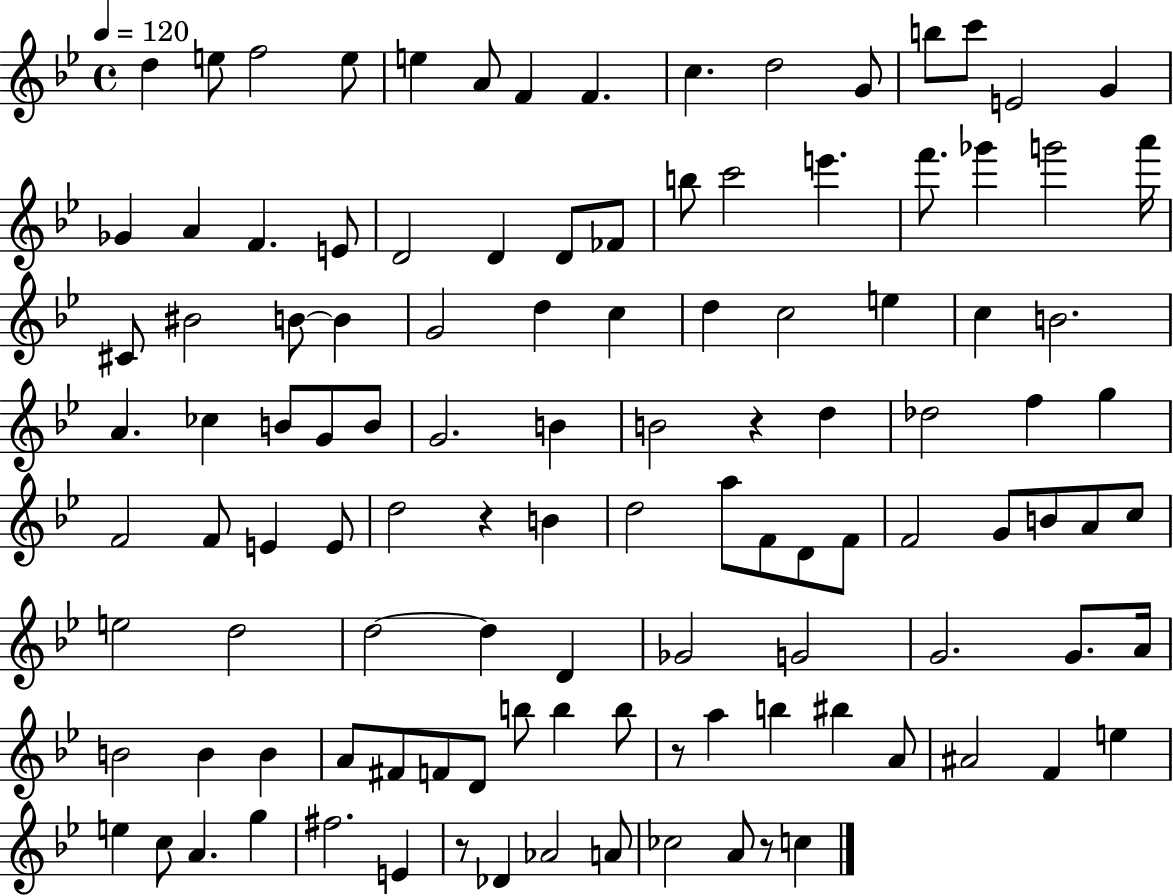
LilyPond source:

{
  \clef treble
  \time 4/4
  \defaultTimeSignature
  \key bes \major
  \tempo 4 = 120
  d''4 e''8 f''2 e''8 | e''4 a'8 f'4 f'4. | c''4. d''2 g'8 | b''8 c'''8 e'2 g'4 | \break ges'4 a'4 f'4. e'8 | d'2 d'4 d'8 fes'8 | b''8 c'''2 e'''4. | f'''8. ges'''4 g'''2 a'''16 | \break cis'8 bis'2 b'8~ b'4 | g'2 d''4 c''4 | d''4 c''2 e''4 | c''4 b'2. | \break a'4. ces''4 b'8 g'8 b'8 | g'2. b'4 | b'2 r4 d''4 | des''2 f''4 g''4 | \break f'2 f'8 e'4 e'8 | d''2 r4 b'4 | d''2 a''8 f'8 d'8 f'8 | f'2 g'8 b'8 a'8 c''8 | \break e''2 d''2 | d''2~ d''4 d'4 | ges'2 g'2 | g'2. g'8. a'16 | \break b'2 b'4 b'4 | a'8 fis'8 f'8 d'8 b''8 b''4 b''8 | r8 a''4 b''4 bis''4 a'8 | ais'2 f'4 e''4 | \break e''4 c''8 a'4. g''4 | fis''2. e'4 | r8 des'4 aes'2 a'8 | ces''2 a'8 r8 c''4 | \break \bar "|."
}